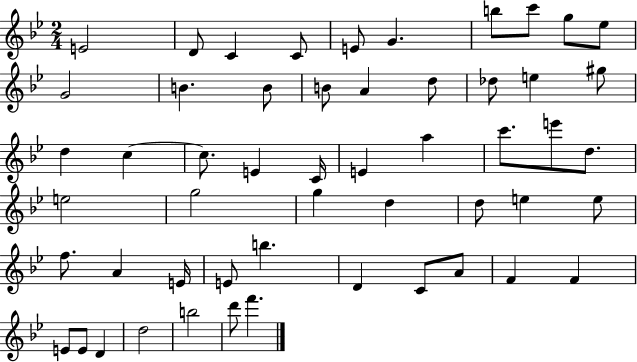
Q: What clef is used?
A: treble